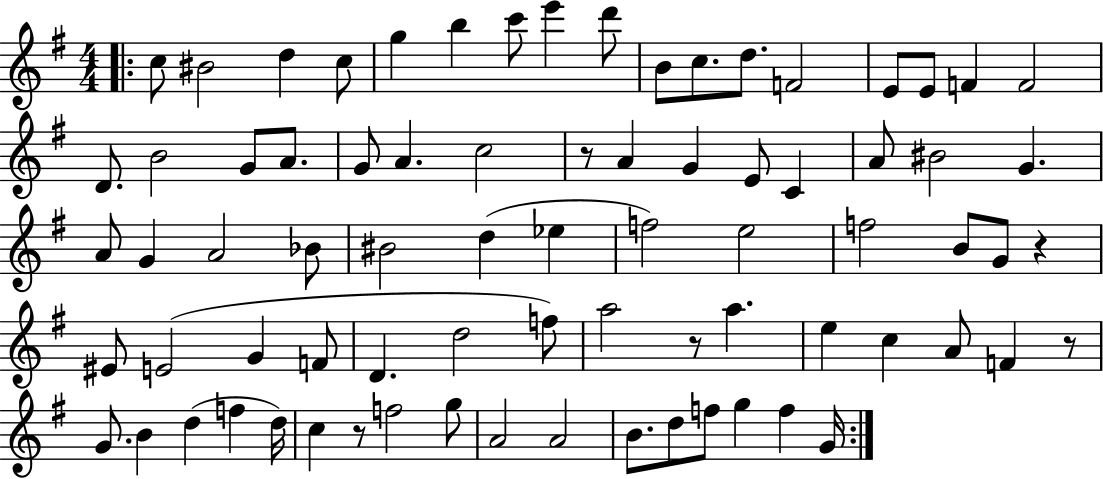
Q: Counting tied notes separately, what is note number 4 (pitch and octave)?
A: C5